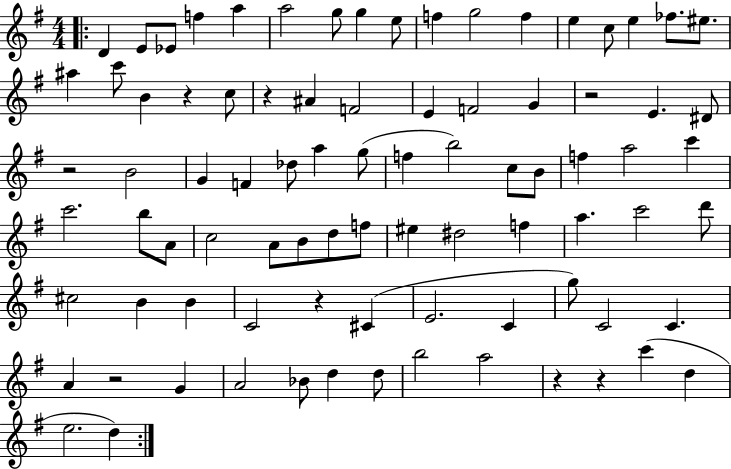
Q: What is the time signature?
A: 4/4